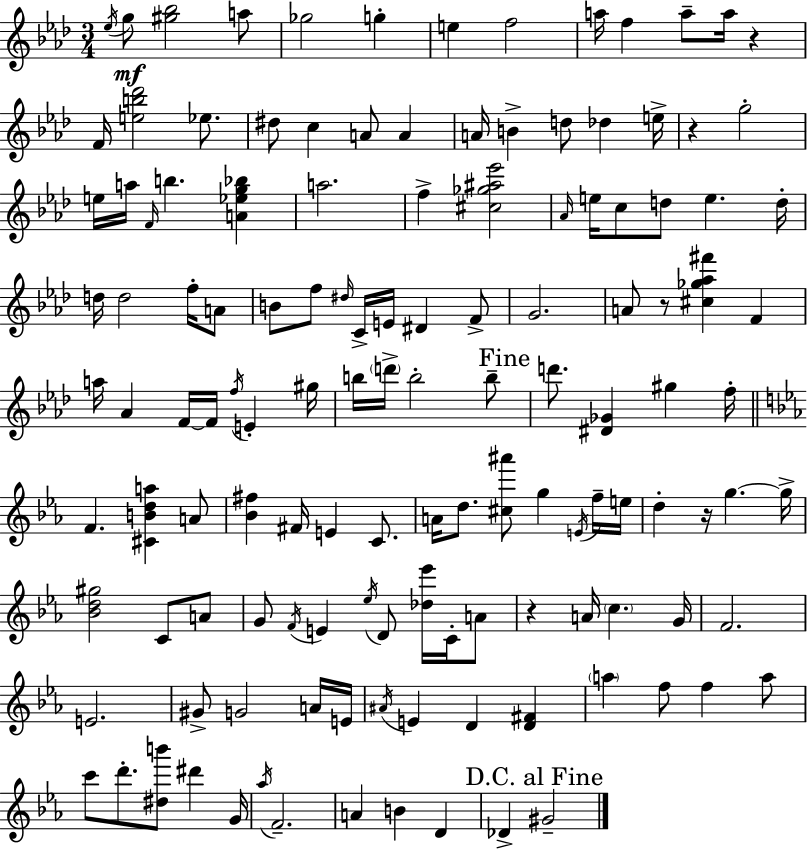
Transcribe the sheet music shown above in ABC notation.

X:1
T:
M:3/4
L:1/8
K:Ab
{/e/2} !mf!g [^gb]4 =a | _g4 .=g2 | =e2 f4 | =a/2 f2 !tenuto!=a =a/2 z2 |
F/2 [=e=bd']4 _e3/2 | ^d c2 =A =A2 | =A/2 !accent!=B2 =d _d2 !accent!=e/2 | z2 .g4 |
=e/2 =a/2 {F/2} =b3 [=A_eg_b]2 | =a6 | !accent!f2 [^c_g^ae']4 | {A/2} =e/2 c =d =e3 .=d/2 |
=d/2 =d4 .f/2 =A | =B f {^d/2} !accent!C/2 =E/2 ^D2 !accent!F | G6 | =A z [^c_g_a^f']2 =F2 |
=a/2 _A2 F/2- F/2 {/f/2} .=E2 ^g/2 | =b/2 !accent!=d'/2 .=b4 !tenuto!=b "^Fine"| =d'3/2 [^D_G]2 ^g2 .f/2 ||
K:Eb
F3 [^C=Bd=a]2 =A | [B^f]2 ^F/2 =E2 C3/2 | =A/2 d3/2 [^c^a'] g2 {/=E/2} !tenuto!f/2 =e/2 | .d2 z/2 g3- !accent!g/2 |
[Bd^g]4 C =A | G {/F/2} =E2 {/_e/2} D [_d_e']/2 .C/2 =A | z2 =A/2 c3 G/2 | F6 |
=E6 | !accent!^G =G4 =A/2 =E/2 | {/^A/2} =E2 D2 [D^F]2 | =a2 f f2 =a |
c' .d'3/2 [^d=b'] ^d'2 G/2 | {/a/2} !tenuto!F6 | =A2 =B2 D2 | !accent!_D2 !tenuto!^G4 "^D.C. al Fine"|]